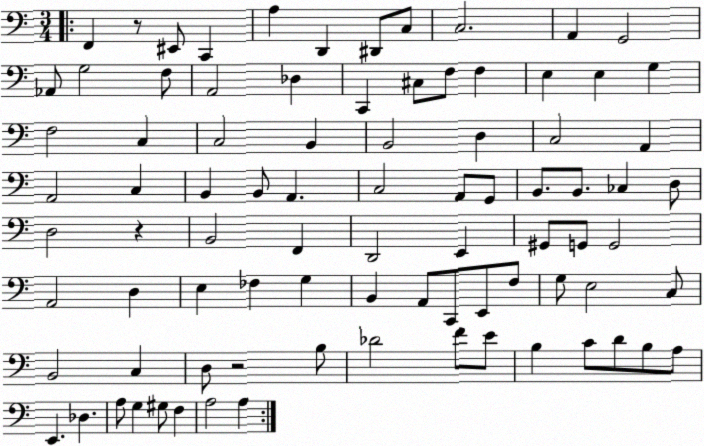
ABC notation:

X:1
T:
M:3/4
L:1/8
K:C clef=bass
|: F,,2 z ^E,, C,,2 | A,2 D,,2 ^D,, C, | C,6 | A,,2 G,,4 |
_A,, G,4 F, | A,,4 _D,2 | C,,2 ^C, F, F,2 | E,2 E,2 G,2 |
F,4 C,2 | C,4 B,,2 | B,,4 D,2 | C,4 A,,2 |
A,,4 C,2 | B,,2 B,, A,,3 | C,4 A,, G,, | B,,3/2 B,,3/2 _C,2 D, |
D,4 z2 | B,,4 F,,2 | D,,4 E,,2 | ^G,, =G,, =G,,4 |
A,,4 D,2 | E,2 _F,2 G,2 | B,,2 A,, C,, E,, F, | G, E,4 C, |
B,,4 C,2 | D, z4 B, | _D4 F E | B,2 C D B, A, |
E,,3 _D,3 | A, G,2 ^G, F,2 | A,4 A,2 :|